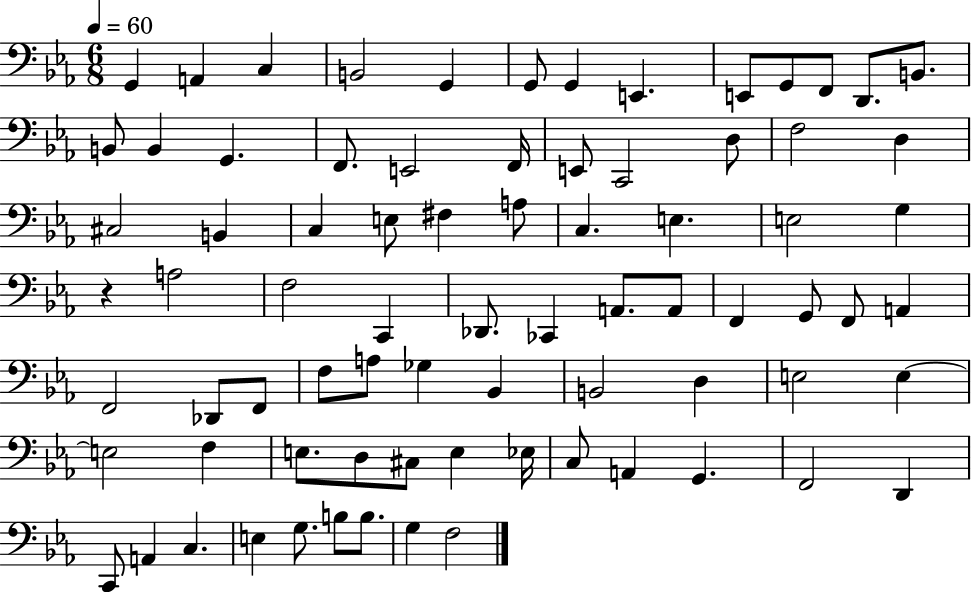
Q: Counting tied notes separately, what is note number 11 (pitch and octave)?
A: F2